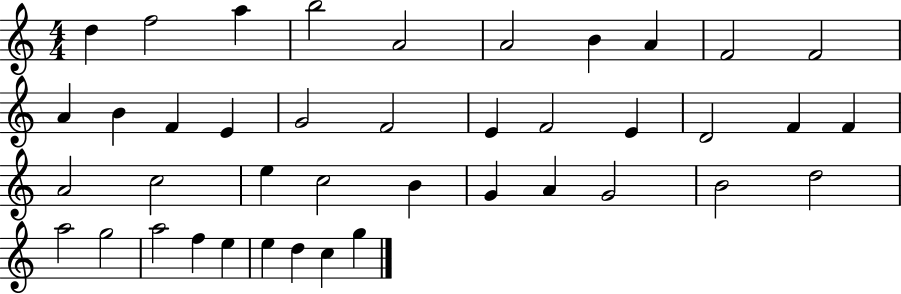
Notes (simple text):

D5/q F5/h A5/q B5/h A4/h A4/h B4/q A4/q F4/h F4/h A4/q B4/q F4/q E4/q G4/h F4/h E4/q F4/h E4/q D4/h F4/q F4/q A4/h C5/h E5/q C5/h B4/q G4/q A4/q G4/h B4/h D5/h A5/h G5/h A5/h F5/q E5/q E5/q D5/q C5/q G5/q